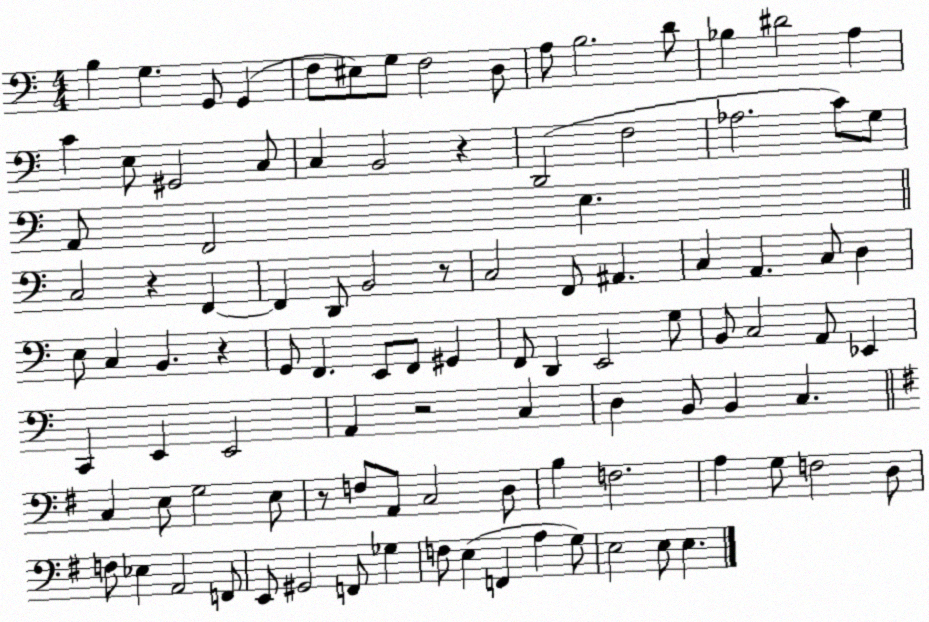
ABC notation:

X:1
T:
M:4/4
L:1/8
K:C clef=bass
B,2 G,3 G,, (G,,2 | F, ^E,) G, F,4 D, | A, B,6 D | _B,2 ^D4 A,2 |
C2 E, ^G,,4 C, | C,2 B,,4 z2 | (D,,4 F,4 | _A,6 C) G, |
A,, F,,4 E,3 ||
K:Am clef=bass
C,4 z2 F,,2- | F,,2 D,, B,,4 z | C,4 F,, ^A,,3 | C,2 A,,3 C, D,2 |
E, C,2 B,,3 z2 | G,, F,,3 E,, F,, ^G,,2 | F,, D,,2 E,,4 G, | B,, C,4 A,, _E,,2 |
C,,2 E,,2 E,,4 | A,,2 z4 C,2 | D,2 B,, B,,2 C,3 ||
K:Em clef=bass
C,2 E, G,4 E, | z =F, A,, C,4 D, | B,2 =F,6 | A,2 G, =F,4 D, |
=F, _E,2 A,,4 =F,, | E,, ^G,,4 =F,, _G,2 | =F, (E,2 =F,,2 A,2 G,) | E,4 E, E,3 |]